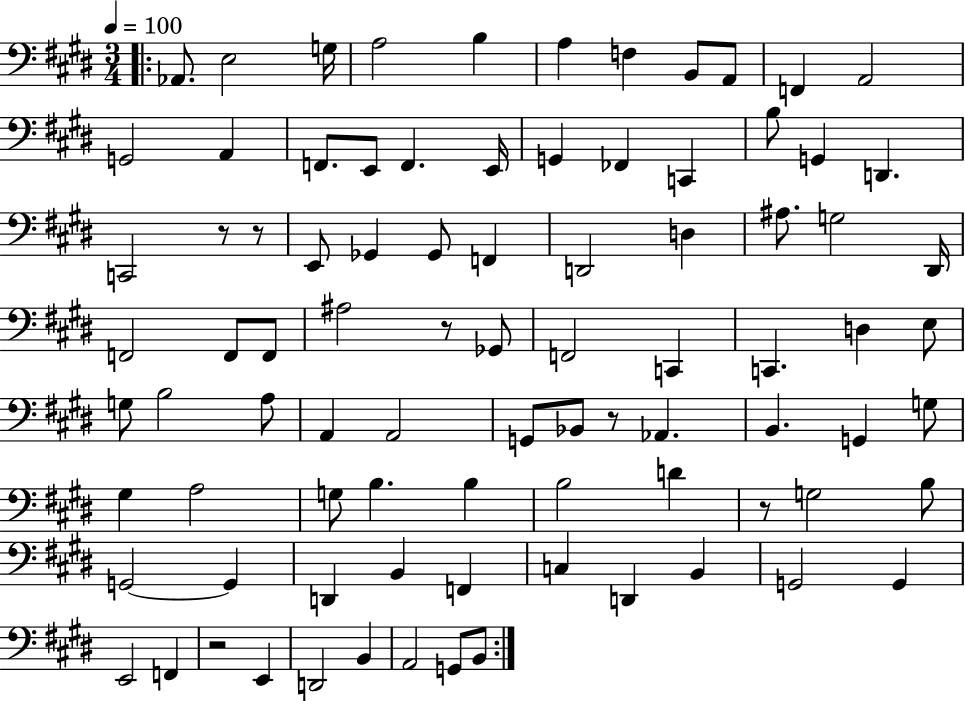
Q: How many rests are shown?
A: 6